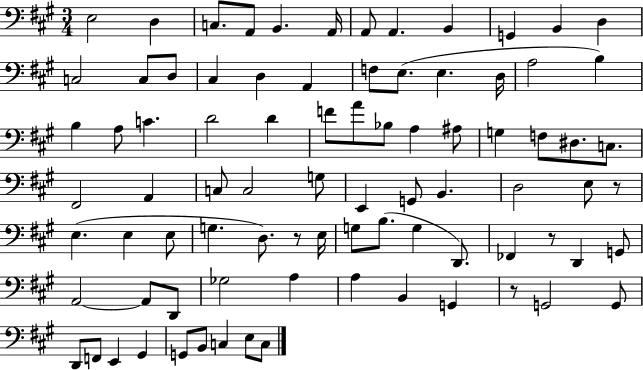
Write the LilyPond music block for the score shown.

{
  \clef bass
  \numericTimeSignature
  \time 3/4
  \key a \major
  e2 d4 | c8. a,8 b,4. a,16 | a,8 a,4. b,4 | g,4 b,4 d4 | \break c2 c8 d8 | cis4 d4 a,4 | f8 e8.( e4. d16 | a2 b4) | \break b4 a8 c'4. | d'2 d'4 | f'8 a'8 bes8 a4 ais8 | g4 f8 dis8. c8. | \break fis,2 a,4 | c8 c2 g8 | e,4 g,8 b,4. | d2 e8 r8 | \break e4.( e4 e8 | g4. d8.) r8 e16 | g8 b8.( g4 d,8.) | fes,4 r8 d,4 g,8 | \break a,2~ a,8 d,8 | ges2 a4 | a4 b,4 g,4 | r8 g,2 g,8 | \break d,8 f,8 e,4 gis,4 | g,8 b,8 c4 e8 c8 | \bar "|."
}